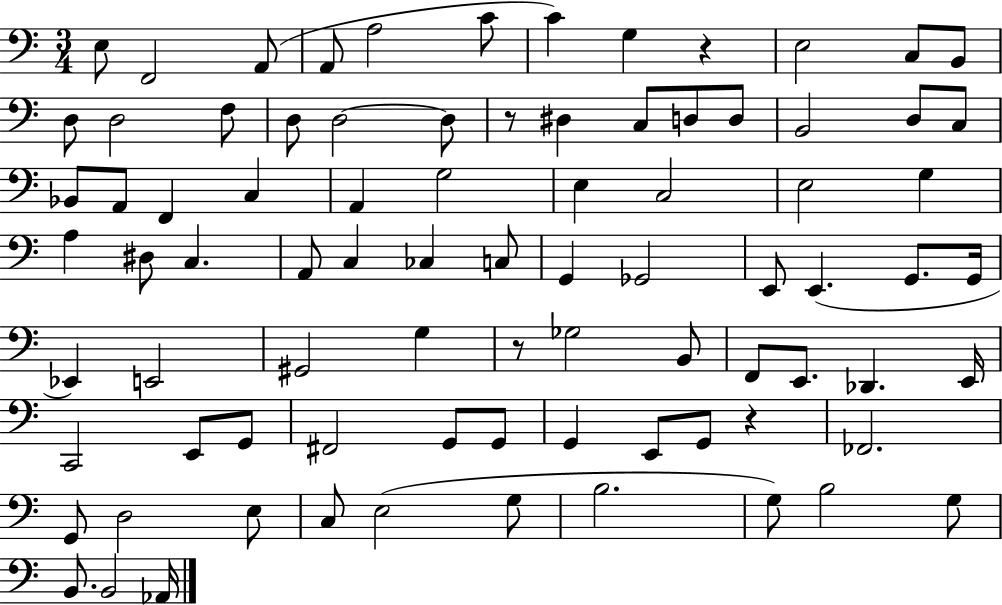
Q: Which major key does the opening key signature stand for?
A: C major